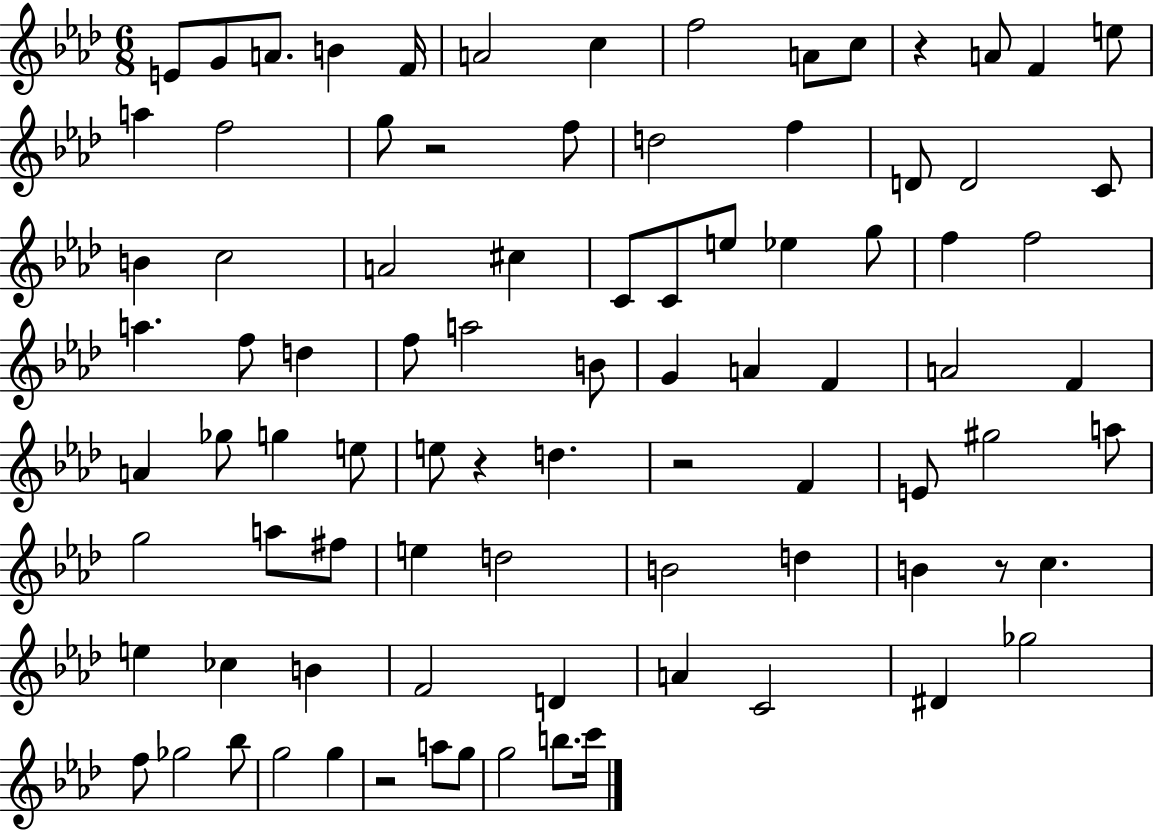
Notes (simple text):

E4/e G4/e A4/e. B4/q F4/s A4/h C5/q F5/h A4/e C5/e R/q A4/e F4/q E5/e A5/q F5/h G5/e R/h F5/e D5/h F5/q D4/e D4/h C4/e B4/q C5/h A4/h C#5/q C4/e C4/e E5/e Eb5/q G5/e F5/q F5/h A5/q. F5/e D5/q F5/e A5/h B4/e G4/q A4/q F4/q A4/h F4/q A4/q Gb5/e G5/q E5/e E5/e R/q D5/q. R/h F4/q E4/e G#5/h A5/e G5/h A5/e F#5/e E5/q D5/h B4/h D5/q B4/q R/e C5/q. E5/q Cb5/q B4/q F4/h D4/q A4/q C4/h D#4/q Gb5/h F5/e Gb5/h Bb5/e G5/h G5/q R/h A5/e G5/e G5/h B5/e. C6/s